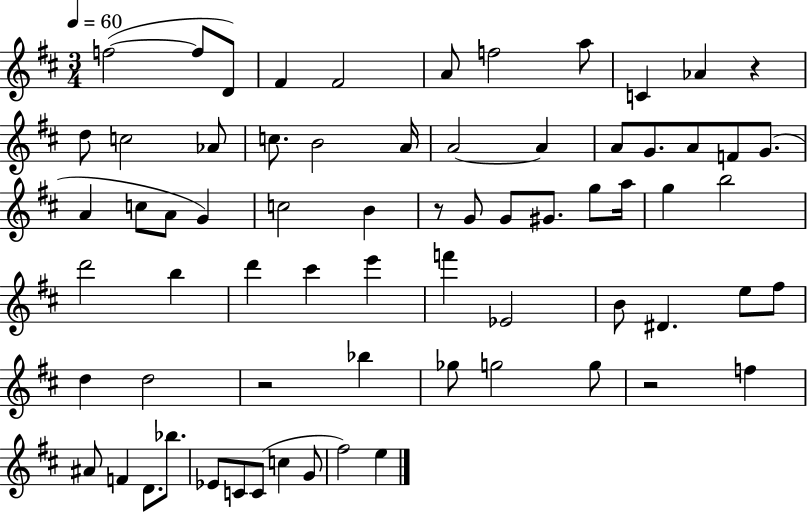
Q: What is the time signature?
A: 3/4